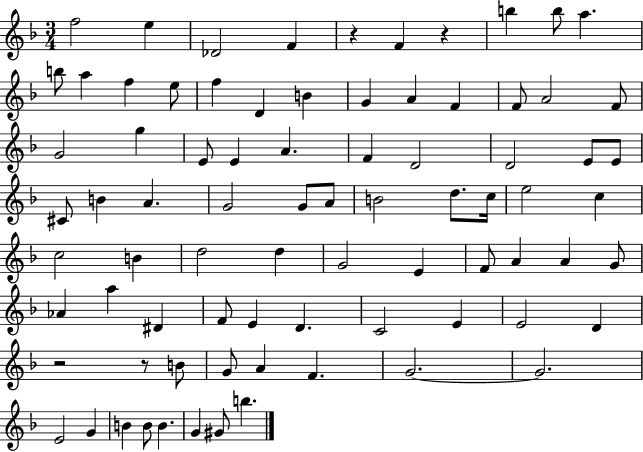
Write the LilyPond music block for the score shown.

{
  \clef treble
  \numericTimeSignature
  \time 3/4
  \key f \major
  f''2 e''4 | des'2 f'4 | r4 f'4 r4 | b''4 b''8 a''4. | \break b''8 a''4 f''4 e''8 | f''4 d'4 b'4 | g'4 a'4 f'4 | f'8 a'2 f'8 | \break g'2 g''4 | e'8 e'4 a'4. | f'4 d'2 | d'2 e'8 e'8 | \break cis'8 b'4 a'4. | g'2 g'8 a'8 | b'2 d''8. c''16 | e''2 c''4 | \break c''2 b'4 | d''2 d''4 | g'2 e'4 | f'8 a'4 a'4 g'8 | \break aes'4 a''4 dis'4 | f'8 e'4 d'4. | c'2 e'4 | e'2 d'4 | \break r2 r8 b'8 | g'8 a'4 f'4. | g'2.~ | g'2. | \break e'2 g'4 | b'4 b'8 b'4. | g'4 gis'8 b''4. | \bar "|."
}